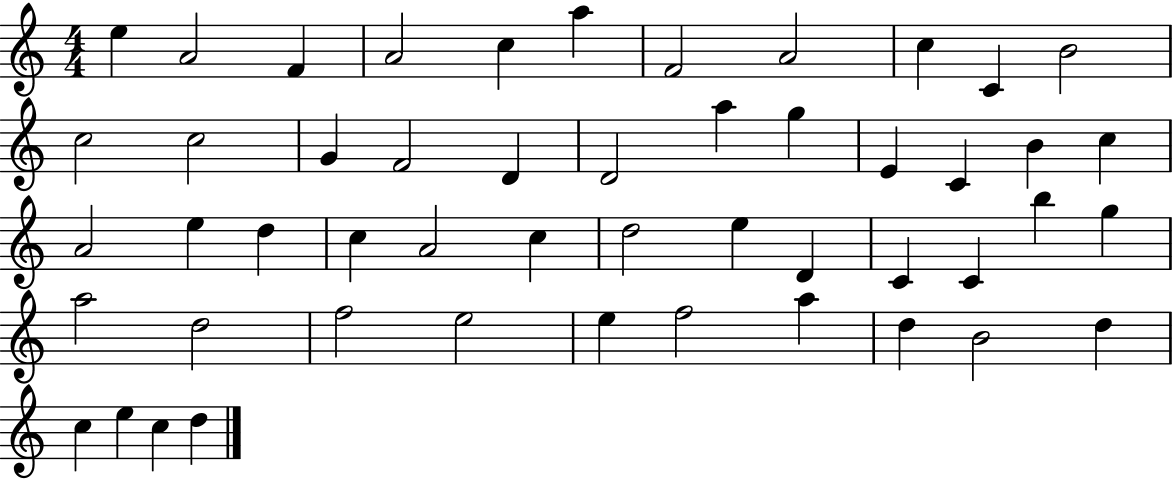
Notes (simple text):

E5/q A4/h F4/q A4/h C5/q A5/q F4/h A4/h C5/q C4/q B4/h C5/h C5/h G4/q F4/h D4/q D4/h A5/q G5/q E4/q C4/q B4/q C5/q A4/h E5/q D5/q C5/q A4/h C5/q D5/h E5/q D4/q C4/q C4/q B5/q G5/q A5/h D5/h F5/h E5/h E5/q F5/h A5/q D5/q B4/h D5/q C5/q E5/q C5/q D5/q